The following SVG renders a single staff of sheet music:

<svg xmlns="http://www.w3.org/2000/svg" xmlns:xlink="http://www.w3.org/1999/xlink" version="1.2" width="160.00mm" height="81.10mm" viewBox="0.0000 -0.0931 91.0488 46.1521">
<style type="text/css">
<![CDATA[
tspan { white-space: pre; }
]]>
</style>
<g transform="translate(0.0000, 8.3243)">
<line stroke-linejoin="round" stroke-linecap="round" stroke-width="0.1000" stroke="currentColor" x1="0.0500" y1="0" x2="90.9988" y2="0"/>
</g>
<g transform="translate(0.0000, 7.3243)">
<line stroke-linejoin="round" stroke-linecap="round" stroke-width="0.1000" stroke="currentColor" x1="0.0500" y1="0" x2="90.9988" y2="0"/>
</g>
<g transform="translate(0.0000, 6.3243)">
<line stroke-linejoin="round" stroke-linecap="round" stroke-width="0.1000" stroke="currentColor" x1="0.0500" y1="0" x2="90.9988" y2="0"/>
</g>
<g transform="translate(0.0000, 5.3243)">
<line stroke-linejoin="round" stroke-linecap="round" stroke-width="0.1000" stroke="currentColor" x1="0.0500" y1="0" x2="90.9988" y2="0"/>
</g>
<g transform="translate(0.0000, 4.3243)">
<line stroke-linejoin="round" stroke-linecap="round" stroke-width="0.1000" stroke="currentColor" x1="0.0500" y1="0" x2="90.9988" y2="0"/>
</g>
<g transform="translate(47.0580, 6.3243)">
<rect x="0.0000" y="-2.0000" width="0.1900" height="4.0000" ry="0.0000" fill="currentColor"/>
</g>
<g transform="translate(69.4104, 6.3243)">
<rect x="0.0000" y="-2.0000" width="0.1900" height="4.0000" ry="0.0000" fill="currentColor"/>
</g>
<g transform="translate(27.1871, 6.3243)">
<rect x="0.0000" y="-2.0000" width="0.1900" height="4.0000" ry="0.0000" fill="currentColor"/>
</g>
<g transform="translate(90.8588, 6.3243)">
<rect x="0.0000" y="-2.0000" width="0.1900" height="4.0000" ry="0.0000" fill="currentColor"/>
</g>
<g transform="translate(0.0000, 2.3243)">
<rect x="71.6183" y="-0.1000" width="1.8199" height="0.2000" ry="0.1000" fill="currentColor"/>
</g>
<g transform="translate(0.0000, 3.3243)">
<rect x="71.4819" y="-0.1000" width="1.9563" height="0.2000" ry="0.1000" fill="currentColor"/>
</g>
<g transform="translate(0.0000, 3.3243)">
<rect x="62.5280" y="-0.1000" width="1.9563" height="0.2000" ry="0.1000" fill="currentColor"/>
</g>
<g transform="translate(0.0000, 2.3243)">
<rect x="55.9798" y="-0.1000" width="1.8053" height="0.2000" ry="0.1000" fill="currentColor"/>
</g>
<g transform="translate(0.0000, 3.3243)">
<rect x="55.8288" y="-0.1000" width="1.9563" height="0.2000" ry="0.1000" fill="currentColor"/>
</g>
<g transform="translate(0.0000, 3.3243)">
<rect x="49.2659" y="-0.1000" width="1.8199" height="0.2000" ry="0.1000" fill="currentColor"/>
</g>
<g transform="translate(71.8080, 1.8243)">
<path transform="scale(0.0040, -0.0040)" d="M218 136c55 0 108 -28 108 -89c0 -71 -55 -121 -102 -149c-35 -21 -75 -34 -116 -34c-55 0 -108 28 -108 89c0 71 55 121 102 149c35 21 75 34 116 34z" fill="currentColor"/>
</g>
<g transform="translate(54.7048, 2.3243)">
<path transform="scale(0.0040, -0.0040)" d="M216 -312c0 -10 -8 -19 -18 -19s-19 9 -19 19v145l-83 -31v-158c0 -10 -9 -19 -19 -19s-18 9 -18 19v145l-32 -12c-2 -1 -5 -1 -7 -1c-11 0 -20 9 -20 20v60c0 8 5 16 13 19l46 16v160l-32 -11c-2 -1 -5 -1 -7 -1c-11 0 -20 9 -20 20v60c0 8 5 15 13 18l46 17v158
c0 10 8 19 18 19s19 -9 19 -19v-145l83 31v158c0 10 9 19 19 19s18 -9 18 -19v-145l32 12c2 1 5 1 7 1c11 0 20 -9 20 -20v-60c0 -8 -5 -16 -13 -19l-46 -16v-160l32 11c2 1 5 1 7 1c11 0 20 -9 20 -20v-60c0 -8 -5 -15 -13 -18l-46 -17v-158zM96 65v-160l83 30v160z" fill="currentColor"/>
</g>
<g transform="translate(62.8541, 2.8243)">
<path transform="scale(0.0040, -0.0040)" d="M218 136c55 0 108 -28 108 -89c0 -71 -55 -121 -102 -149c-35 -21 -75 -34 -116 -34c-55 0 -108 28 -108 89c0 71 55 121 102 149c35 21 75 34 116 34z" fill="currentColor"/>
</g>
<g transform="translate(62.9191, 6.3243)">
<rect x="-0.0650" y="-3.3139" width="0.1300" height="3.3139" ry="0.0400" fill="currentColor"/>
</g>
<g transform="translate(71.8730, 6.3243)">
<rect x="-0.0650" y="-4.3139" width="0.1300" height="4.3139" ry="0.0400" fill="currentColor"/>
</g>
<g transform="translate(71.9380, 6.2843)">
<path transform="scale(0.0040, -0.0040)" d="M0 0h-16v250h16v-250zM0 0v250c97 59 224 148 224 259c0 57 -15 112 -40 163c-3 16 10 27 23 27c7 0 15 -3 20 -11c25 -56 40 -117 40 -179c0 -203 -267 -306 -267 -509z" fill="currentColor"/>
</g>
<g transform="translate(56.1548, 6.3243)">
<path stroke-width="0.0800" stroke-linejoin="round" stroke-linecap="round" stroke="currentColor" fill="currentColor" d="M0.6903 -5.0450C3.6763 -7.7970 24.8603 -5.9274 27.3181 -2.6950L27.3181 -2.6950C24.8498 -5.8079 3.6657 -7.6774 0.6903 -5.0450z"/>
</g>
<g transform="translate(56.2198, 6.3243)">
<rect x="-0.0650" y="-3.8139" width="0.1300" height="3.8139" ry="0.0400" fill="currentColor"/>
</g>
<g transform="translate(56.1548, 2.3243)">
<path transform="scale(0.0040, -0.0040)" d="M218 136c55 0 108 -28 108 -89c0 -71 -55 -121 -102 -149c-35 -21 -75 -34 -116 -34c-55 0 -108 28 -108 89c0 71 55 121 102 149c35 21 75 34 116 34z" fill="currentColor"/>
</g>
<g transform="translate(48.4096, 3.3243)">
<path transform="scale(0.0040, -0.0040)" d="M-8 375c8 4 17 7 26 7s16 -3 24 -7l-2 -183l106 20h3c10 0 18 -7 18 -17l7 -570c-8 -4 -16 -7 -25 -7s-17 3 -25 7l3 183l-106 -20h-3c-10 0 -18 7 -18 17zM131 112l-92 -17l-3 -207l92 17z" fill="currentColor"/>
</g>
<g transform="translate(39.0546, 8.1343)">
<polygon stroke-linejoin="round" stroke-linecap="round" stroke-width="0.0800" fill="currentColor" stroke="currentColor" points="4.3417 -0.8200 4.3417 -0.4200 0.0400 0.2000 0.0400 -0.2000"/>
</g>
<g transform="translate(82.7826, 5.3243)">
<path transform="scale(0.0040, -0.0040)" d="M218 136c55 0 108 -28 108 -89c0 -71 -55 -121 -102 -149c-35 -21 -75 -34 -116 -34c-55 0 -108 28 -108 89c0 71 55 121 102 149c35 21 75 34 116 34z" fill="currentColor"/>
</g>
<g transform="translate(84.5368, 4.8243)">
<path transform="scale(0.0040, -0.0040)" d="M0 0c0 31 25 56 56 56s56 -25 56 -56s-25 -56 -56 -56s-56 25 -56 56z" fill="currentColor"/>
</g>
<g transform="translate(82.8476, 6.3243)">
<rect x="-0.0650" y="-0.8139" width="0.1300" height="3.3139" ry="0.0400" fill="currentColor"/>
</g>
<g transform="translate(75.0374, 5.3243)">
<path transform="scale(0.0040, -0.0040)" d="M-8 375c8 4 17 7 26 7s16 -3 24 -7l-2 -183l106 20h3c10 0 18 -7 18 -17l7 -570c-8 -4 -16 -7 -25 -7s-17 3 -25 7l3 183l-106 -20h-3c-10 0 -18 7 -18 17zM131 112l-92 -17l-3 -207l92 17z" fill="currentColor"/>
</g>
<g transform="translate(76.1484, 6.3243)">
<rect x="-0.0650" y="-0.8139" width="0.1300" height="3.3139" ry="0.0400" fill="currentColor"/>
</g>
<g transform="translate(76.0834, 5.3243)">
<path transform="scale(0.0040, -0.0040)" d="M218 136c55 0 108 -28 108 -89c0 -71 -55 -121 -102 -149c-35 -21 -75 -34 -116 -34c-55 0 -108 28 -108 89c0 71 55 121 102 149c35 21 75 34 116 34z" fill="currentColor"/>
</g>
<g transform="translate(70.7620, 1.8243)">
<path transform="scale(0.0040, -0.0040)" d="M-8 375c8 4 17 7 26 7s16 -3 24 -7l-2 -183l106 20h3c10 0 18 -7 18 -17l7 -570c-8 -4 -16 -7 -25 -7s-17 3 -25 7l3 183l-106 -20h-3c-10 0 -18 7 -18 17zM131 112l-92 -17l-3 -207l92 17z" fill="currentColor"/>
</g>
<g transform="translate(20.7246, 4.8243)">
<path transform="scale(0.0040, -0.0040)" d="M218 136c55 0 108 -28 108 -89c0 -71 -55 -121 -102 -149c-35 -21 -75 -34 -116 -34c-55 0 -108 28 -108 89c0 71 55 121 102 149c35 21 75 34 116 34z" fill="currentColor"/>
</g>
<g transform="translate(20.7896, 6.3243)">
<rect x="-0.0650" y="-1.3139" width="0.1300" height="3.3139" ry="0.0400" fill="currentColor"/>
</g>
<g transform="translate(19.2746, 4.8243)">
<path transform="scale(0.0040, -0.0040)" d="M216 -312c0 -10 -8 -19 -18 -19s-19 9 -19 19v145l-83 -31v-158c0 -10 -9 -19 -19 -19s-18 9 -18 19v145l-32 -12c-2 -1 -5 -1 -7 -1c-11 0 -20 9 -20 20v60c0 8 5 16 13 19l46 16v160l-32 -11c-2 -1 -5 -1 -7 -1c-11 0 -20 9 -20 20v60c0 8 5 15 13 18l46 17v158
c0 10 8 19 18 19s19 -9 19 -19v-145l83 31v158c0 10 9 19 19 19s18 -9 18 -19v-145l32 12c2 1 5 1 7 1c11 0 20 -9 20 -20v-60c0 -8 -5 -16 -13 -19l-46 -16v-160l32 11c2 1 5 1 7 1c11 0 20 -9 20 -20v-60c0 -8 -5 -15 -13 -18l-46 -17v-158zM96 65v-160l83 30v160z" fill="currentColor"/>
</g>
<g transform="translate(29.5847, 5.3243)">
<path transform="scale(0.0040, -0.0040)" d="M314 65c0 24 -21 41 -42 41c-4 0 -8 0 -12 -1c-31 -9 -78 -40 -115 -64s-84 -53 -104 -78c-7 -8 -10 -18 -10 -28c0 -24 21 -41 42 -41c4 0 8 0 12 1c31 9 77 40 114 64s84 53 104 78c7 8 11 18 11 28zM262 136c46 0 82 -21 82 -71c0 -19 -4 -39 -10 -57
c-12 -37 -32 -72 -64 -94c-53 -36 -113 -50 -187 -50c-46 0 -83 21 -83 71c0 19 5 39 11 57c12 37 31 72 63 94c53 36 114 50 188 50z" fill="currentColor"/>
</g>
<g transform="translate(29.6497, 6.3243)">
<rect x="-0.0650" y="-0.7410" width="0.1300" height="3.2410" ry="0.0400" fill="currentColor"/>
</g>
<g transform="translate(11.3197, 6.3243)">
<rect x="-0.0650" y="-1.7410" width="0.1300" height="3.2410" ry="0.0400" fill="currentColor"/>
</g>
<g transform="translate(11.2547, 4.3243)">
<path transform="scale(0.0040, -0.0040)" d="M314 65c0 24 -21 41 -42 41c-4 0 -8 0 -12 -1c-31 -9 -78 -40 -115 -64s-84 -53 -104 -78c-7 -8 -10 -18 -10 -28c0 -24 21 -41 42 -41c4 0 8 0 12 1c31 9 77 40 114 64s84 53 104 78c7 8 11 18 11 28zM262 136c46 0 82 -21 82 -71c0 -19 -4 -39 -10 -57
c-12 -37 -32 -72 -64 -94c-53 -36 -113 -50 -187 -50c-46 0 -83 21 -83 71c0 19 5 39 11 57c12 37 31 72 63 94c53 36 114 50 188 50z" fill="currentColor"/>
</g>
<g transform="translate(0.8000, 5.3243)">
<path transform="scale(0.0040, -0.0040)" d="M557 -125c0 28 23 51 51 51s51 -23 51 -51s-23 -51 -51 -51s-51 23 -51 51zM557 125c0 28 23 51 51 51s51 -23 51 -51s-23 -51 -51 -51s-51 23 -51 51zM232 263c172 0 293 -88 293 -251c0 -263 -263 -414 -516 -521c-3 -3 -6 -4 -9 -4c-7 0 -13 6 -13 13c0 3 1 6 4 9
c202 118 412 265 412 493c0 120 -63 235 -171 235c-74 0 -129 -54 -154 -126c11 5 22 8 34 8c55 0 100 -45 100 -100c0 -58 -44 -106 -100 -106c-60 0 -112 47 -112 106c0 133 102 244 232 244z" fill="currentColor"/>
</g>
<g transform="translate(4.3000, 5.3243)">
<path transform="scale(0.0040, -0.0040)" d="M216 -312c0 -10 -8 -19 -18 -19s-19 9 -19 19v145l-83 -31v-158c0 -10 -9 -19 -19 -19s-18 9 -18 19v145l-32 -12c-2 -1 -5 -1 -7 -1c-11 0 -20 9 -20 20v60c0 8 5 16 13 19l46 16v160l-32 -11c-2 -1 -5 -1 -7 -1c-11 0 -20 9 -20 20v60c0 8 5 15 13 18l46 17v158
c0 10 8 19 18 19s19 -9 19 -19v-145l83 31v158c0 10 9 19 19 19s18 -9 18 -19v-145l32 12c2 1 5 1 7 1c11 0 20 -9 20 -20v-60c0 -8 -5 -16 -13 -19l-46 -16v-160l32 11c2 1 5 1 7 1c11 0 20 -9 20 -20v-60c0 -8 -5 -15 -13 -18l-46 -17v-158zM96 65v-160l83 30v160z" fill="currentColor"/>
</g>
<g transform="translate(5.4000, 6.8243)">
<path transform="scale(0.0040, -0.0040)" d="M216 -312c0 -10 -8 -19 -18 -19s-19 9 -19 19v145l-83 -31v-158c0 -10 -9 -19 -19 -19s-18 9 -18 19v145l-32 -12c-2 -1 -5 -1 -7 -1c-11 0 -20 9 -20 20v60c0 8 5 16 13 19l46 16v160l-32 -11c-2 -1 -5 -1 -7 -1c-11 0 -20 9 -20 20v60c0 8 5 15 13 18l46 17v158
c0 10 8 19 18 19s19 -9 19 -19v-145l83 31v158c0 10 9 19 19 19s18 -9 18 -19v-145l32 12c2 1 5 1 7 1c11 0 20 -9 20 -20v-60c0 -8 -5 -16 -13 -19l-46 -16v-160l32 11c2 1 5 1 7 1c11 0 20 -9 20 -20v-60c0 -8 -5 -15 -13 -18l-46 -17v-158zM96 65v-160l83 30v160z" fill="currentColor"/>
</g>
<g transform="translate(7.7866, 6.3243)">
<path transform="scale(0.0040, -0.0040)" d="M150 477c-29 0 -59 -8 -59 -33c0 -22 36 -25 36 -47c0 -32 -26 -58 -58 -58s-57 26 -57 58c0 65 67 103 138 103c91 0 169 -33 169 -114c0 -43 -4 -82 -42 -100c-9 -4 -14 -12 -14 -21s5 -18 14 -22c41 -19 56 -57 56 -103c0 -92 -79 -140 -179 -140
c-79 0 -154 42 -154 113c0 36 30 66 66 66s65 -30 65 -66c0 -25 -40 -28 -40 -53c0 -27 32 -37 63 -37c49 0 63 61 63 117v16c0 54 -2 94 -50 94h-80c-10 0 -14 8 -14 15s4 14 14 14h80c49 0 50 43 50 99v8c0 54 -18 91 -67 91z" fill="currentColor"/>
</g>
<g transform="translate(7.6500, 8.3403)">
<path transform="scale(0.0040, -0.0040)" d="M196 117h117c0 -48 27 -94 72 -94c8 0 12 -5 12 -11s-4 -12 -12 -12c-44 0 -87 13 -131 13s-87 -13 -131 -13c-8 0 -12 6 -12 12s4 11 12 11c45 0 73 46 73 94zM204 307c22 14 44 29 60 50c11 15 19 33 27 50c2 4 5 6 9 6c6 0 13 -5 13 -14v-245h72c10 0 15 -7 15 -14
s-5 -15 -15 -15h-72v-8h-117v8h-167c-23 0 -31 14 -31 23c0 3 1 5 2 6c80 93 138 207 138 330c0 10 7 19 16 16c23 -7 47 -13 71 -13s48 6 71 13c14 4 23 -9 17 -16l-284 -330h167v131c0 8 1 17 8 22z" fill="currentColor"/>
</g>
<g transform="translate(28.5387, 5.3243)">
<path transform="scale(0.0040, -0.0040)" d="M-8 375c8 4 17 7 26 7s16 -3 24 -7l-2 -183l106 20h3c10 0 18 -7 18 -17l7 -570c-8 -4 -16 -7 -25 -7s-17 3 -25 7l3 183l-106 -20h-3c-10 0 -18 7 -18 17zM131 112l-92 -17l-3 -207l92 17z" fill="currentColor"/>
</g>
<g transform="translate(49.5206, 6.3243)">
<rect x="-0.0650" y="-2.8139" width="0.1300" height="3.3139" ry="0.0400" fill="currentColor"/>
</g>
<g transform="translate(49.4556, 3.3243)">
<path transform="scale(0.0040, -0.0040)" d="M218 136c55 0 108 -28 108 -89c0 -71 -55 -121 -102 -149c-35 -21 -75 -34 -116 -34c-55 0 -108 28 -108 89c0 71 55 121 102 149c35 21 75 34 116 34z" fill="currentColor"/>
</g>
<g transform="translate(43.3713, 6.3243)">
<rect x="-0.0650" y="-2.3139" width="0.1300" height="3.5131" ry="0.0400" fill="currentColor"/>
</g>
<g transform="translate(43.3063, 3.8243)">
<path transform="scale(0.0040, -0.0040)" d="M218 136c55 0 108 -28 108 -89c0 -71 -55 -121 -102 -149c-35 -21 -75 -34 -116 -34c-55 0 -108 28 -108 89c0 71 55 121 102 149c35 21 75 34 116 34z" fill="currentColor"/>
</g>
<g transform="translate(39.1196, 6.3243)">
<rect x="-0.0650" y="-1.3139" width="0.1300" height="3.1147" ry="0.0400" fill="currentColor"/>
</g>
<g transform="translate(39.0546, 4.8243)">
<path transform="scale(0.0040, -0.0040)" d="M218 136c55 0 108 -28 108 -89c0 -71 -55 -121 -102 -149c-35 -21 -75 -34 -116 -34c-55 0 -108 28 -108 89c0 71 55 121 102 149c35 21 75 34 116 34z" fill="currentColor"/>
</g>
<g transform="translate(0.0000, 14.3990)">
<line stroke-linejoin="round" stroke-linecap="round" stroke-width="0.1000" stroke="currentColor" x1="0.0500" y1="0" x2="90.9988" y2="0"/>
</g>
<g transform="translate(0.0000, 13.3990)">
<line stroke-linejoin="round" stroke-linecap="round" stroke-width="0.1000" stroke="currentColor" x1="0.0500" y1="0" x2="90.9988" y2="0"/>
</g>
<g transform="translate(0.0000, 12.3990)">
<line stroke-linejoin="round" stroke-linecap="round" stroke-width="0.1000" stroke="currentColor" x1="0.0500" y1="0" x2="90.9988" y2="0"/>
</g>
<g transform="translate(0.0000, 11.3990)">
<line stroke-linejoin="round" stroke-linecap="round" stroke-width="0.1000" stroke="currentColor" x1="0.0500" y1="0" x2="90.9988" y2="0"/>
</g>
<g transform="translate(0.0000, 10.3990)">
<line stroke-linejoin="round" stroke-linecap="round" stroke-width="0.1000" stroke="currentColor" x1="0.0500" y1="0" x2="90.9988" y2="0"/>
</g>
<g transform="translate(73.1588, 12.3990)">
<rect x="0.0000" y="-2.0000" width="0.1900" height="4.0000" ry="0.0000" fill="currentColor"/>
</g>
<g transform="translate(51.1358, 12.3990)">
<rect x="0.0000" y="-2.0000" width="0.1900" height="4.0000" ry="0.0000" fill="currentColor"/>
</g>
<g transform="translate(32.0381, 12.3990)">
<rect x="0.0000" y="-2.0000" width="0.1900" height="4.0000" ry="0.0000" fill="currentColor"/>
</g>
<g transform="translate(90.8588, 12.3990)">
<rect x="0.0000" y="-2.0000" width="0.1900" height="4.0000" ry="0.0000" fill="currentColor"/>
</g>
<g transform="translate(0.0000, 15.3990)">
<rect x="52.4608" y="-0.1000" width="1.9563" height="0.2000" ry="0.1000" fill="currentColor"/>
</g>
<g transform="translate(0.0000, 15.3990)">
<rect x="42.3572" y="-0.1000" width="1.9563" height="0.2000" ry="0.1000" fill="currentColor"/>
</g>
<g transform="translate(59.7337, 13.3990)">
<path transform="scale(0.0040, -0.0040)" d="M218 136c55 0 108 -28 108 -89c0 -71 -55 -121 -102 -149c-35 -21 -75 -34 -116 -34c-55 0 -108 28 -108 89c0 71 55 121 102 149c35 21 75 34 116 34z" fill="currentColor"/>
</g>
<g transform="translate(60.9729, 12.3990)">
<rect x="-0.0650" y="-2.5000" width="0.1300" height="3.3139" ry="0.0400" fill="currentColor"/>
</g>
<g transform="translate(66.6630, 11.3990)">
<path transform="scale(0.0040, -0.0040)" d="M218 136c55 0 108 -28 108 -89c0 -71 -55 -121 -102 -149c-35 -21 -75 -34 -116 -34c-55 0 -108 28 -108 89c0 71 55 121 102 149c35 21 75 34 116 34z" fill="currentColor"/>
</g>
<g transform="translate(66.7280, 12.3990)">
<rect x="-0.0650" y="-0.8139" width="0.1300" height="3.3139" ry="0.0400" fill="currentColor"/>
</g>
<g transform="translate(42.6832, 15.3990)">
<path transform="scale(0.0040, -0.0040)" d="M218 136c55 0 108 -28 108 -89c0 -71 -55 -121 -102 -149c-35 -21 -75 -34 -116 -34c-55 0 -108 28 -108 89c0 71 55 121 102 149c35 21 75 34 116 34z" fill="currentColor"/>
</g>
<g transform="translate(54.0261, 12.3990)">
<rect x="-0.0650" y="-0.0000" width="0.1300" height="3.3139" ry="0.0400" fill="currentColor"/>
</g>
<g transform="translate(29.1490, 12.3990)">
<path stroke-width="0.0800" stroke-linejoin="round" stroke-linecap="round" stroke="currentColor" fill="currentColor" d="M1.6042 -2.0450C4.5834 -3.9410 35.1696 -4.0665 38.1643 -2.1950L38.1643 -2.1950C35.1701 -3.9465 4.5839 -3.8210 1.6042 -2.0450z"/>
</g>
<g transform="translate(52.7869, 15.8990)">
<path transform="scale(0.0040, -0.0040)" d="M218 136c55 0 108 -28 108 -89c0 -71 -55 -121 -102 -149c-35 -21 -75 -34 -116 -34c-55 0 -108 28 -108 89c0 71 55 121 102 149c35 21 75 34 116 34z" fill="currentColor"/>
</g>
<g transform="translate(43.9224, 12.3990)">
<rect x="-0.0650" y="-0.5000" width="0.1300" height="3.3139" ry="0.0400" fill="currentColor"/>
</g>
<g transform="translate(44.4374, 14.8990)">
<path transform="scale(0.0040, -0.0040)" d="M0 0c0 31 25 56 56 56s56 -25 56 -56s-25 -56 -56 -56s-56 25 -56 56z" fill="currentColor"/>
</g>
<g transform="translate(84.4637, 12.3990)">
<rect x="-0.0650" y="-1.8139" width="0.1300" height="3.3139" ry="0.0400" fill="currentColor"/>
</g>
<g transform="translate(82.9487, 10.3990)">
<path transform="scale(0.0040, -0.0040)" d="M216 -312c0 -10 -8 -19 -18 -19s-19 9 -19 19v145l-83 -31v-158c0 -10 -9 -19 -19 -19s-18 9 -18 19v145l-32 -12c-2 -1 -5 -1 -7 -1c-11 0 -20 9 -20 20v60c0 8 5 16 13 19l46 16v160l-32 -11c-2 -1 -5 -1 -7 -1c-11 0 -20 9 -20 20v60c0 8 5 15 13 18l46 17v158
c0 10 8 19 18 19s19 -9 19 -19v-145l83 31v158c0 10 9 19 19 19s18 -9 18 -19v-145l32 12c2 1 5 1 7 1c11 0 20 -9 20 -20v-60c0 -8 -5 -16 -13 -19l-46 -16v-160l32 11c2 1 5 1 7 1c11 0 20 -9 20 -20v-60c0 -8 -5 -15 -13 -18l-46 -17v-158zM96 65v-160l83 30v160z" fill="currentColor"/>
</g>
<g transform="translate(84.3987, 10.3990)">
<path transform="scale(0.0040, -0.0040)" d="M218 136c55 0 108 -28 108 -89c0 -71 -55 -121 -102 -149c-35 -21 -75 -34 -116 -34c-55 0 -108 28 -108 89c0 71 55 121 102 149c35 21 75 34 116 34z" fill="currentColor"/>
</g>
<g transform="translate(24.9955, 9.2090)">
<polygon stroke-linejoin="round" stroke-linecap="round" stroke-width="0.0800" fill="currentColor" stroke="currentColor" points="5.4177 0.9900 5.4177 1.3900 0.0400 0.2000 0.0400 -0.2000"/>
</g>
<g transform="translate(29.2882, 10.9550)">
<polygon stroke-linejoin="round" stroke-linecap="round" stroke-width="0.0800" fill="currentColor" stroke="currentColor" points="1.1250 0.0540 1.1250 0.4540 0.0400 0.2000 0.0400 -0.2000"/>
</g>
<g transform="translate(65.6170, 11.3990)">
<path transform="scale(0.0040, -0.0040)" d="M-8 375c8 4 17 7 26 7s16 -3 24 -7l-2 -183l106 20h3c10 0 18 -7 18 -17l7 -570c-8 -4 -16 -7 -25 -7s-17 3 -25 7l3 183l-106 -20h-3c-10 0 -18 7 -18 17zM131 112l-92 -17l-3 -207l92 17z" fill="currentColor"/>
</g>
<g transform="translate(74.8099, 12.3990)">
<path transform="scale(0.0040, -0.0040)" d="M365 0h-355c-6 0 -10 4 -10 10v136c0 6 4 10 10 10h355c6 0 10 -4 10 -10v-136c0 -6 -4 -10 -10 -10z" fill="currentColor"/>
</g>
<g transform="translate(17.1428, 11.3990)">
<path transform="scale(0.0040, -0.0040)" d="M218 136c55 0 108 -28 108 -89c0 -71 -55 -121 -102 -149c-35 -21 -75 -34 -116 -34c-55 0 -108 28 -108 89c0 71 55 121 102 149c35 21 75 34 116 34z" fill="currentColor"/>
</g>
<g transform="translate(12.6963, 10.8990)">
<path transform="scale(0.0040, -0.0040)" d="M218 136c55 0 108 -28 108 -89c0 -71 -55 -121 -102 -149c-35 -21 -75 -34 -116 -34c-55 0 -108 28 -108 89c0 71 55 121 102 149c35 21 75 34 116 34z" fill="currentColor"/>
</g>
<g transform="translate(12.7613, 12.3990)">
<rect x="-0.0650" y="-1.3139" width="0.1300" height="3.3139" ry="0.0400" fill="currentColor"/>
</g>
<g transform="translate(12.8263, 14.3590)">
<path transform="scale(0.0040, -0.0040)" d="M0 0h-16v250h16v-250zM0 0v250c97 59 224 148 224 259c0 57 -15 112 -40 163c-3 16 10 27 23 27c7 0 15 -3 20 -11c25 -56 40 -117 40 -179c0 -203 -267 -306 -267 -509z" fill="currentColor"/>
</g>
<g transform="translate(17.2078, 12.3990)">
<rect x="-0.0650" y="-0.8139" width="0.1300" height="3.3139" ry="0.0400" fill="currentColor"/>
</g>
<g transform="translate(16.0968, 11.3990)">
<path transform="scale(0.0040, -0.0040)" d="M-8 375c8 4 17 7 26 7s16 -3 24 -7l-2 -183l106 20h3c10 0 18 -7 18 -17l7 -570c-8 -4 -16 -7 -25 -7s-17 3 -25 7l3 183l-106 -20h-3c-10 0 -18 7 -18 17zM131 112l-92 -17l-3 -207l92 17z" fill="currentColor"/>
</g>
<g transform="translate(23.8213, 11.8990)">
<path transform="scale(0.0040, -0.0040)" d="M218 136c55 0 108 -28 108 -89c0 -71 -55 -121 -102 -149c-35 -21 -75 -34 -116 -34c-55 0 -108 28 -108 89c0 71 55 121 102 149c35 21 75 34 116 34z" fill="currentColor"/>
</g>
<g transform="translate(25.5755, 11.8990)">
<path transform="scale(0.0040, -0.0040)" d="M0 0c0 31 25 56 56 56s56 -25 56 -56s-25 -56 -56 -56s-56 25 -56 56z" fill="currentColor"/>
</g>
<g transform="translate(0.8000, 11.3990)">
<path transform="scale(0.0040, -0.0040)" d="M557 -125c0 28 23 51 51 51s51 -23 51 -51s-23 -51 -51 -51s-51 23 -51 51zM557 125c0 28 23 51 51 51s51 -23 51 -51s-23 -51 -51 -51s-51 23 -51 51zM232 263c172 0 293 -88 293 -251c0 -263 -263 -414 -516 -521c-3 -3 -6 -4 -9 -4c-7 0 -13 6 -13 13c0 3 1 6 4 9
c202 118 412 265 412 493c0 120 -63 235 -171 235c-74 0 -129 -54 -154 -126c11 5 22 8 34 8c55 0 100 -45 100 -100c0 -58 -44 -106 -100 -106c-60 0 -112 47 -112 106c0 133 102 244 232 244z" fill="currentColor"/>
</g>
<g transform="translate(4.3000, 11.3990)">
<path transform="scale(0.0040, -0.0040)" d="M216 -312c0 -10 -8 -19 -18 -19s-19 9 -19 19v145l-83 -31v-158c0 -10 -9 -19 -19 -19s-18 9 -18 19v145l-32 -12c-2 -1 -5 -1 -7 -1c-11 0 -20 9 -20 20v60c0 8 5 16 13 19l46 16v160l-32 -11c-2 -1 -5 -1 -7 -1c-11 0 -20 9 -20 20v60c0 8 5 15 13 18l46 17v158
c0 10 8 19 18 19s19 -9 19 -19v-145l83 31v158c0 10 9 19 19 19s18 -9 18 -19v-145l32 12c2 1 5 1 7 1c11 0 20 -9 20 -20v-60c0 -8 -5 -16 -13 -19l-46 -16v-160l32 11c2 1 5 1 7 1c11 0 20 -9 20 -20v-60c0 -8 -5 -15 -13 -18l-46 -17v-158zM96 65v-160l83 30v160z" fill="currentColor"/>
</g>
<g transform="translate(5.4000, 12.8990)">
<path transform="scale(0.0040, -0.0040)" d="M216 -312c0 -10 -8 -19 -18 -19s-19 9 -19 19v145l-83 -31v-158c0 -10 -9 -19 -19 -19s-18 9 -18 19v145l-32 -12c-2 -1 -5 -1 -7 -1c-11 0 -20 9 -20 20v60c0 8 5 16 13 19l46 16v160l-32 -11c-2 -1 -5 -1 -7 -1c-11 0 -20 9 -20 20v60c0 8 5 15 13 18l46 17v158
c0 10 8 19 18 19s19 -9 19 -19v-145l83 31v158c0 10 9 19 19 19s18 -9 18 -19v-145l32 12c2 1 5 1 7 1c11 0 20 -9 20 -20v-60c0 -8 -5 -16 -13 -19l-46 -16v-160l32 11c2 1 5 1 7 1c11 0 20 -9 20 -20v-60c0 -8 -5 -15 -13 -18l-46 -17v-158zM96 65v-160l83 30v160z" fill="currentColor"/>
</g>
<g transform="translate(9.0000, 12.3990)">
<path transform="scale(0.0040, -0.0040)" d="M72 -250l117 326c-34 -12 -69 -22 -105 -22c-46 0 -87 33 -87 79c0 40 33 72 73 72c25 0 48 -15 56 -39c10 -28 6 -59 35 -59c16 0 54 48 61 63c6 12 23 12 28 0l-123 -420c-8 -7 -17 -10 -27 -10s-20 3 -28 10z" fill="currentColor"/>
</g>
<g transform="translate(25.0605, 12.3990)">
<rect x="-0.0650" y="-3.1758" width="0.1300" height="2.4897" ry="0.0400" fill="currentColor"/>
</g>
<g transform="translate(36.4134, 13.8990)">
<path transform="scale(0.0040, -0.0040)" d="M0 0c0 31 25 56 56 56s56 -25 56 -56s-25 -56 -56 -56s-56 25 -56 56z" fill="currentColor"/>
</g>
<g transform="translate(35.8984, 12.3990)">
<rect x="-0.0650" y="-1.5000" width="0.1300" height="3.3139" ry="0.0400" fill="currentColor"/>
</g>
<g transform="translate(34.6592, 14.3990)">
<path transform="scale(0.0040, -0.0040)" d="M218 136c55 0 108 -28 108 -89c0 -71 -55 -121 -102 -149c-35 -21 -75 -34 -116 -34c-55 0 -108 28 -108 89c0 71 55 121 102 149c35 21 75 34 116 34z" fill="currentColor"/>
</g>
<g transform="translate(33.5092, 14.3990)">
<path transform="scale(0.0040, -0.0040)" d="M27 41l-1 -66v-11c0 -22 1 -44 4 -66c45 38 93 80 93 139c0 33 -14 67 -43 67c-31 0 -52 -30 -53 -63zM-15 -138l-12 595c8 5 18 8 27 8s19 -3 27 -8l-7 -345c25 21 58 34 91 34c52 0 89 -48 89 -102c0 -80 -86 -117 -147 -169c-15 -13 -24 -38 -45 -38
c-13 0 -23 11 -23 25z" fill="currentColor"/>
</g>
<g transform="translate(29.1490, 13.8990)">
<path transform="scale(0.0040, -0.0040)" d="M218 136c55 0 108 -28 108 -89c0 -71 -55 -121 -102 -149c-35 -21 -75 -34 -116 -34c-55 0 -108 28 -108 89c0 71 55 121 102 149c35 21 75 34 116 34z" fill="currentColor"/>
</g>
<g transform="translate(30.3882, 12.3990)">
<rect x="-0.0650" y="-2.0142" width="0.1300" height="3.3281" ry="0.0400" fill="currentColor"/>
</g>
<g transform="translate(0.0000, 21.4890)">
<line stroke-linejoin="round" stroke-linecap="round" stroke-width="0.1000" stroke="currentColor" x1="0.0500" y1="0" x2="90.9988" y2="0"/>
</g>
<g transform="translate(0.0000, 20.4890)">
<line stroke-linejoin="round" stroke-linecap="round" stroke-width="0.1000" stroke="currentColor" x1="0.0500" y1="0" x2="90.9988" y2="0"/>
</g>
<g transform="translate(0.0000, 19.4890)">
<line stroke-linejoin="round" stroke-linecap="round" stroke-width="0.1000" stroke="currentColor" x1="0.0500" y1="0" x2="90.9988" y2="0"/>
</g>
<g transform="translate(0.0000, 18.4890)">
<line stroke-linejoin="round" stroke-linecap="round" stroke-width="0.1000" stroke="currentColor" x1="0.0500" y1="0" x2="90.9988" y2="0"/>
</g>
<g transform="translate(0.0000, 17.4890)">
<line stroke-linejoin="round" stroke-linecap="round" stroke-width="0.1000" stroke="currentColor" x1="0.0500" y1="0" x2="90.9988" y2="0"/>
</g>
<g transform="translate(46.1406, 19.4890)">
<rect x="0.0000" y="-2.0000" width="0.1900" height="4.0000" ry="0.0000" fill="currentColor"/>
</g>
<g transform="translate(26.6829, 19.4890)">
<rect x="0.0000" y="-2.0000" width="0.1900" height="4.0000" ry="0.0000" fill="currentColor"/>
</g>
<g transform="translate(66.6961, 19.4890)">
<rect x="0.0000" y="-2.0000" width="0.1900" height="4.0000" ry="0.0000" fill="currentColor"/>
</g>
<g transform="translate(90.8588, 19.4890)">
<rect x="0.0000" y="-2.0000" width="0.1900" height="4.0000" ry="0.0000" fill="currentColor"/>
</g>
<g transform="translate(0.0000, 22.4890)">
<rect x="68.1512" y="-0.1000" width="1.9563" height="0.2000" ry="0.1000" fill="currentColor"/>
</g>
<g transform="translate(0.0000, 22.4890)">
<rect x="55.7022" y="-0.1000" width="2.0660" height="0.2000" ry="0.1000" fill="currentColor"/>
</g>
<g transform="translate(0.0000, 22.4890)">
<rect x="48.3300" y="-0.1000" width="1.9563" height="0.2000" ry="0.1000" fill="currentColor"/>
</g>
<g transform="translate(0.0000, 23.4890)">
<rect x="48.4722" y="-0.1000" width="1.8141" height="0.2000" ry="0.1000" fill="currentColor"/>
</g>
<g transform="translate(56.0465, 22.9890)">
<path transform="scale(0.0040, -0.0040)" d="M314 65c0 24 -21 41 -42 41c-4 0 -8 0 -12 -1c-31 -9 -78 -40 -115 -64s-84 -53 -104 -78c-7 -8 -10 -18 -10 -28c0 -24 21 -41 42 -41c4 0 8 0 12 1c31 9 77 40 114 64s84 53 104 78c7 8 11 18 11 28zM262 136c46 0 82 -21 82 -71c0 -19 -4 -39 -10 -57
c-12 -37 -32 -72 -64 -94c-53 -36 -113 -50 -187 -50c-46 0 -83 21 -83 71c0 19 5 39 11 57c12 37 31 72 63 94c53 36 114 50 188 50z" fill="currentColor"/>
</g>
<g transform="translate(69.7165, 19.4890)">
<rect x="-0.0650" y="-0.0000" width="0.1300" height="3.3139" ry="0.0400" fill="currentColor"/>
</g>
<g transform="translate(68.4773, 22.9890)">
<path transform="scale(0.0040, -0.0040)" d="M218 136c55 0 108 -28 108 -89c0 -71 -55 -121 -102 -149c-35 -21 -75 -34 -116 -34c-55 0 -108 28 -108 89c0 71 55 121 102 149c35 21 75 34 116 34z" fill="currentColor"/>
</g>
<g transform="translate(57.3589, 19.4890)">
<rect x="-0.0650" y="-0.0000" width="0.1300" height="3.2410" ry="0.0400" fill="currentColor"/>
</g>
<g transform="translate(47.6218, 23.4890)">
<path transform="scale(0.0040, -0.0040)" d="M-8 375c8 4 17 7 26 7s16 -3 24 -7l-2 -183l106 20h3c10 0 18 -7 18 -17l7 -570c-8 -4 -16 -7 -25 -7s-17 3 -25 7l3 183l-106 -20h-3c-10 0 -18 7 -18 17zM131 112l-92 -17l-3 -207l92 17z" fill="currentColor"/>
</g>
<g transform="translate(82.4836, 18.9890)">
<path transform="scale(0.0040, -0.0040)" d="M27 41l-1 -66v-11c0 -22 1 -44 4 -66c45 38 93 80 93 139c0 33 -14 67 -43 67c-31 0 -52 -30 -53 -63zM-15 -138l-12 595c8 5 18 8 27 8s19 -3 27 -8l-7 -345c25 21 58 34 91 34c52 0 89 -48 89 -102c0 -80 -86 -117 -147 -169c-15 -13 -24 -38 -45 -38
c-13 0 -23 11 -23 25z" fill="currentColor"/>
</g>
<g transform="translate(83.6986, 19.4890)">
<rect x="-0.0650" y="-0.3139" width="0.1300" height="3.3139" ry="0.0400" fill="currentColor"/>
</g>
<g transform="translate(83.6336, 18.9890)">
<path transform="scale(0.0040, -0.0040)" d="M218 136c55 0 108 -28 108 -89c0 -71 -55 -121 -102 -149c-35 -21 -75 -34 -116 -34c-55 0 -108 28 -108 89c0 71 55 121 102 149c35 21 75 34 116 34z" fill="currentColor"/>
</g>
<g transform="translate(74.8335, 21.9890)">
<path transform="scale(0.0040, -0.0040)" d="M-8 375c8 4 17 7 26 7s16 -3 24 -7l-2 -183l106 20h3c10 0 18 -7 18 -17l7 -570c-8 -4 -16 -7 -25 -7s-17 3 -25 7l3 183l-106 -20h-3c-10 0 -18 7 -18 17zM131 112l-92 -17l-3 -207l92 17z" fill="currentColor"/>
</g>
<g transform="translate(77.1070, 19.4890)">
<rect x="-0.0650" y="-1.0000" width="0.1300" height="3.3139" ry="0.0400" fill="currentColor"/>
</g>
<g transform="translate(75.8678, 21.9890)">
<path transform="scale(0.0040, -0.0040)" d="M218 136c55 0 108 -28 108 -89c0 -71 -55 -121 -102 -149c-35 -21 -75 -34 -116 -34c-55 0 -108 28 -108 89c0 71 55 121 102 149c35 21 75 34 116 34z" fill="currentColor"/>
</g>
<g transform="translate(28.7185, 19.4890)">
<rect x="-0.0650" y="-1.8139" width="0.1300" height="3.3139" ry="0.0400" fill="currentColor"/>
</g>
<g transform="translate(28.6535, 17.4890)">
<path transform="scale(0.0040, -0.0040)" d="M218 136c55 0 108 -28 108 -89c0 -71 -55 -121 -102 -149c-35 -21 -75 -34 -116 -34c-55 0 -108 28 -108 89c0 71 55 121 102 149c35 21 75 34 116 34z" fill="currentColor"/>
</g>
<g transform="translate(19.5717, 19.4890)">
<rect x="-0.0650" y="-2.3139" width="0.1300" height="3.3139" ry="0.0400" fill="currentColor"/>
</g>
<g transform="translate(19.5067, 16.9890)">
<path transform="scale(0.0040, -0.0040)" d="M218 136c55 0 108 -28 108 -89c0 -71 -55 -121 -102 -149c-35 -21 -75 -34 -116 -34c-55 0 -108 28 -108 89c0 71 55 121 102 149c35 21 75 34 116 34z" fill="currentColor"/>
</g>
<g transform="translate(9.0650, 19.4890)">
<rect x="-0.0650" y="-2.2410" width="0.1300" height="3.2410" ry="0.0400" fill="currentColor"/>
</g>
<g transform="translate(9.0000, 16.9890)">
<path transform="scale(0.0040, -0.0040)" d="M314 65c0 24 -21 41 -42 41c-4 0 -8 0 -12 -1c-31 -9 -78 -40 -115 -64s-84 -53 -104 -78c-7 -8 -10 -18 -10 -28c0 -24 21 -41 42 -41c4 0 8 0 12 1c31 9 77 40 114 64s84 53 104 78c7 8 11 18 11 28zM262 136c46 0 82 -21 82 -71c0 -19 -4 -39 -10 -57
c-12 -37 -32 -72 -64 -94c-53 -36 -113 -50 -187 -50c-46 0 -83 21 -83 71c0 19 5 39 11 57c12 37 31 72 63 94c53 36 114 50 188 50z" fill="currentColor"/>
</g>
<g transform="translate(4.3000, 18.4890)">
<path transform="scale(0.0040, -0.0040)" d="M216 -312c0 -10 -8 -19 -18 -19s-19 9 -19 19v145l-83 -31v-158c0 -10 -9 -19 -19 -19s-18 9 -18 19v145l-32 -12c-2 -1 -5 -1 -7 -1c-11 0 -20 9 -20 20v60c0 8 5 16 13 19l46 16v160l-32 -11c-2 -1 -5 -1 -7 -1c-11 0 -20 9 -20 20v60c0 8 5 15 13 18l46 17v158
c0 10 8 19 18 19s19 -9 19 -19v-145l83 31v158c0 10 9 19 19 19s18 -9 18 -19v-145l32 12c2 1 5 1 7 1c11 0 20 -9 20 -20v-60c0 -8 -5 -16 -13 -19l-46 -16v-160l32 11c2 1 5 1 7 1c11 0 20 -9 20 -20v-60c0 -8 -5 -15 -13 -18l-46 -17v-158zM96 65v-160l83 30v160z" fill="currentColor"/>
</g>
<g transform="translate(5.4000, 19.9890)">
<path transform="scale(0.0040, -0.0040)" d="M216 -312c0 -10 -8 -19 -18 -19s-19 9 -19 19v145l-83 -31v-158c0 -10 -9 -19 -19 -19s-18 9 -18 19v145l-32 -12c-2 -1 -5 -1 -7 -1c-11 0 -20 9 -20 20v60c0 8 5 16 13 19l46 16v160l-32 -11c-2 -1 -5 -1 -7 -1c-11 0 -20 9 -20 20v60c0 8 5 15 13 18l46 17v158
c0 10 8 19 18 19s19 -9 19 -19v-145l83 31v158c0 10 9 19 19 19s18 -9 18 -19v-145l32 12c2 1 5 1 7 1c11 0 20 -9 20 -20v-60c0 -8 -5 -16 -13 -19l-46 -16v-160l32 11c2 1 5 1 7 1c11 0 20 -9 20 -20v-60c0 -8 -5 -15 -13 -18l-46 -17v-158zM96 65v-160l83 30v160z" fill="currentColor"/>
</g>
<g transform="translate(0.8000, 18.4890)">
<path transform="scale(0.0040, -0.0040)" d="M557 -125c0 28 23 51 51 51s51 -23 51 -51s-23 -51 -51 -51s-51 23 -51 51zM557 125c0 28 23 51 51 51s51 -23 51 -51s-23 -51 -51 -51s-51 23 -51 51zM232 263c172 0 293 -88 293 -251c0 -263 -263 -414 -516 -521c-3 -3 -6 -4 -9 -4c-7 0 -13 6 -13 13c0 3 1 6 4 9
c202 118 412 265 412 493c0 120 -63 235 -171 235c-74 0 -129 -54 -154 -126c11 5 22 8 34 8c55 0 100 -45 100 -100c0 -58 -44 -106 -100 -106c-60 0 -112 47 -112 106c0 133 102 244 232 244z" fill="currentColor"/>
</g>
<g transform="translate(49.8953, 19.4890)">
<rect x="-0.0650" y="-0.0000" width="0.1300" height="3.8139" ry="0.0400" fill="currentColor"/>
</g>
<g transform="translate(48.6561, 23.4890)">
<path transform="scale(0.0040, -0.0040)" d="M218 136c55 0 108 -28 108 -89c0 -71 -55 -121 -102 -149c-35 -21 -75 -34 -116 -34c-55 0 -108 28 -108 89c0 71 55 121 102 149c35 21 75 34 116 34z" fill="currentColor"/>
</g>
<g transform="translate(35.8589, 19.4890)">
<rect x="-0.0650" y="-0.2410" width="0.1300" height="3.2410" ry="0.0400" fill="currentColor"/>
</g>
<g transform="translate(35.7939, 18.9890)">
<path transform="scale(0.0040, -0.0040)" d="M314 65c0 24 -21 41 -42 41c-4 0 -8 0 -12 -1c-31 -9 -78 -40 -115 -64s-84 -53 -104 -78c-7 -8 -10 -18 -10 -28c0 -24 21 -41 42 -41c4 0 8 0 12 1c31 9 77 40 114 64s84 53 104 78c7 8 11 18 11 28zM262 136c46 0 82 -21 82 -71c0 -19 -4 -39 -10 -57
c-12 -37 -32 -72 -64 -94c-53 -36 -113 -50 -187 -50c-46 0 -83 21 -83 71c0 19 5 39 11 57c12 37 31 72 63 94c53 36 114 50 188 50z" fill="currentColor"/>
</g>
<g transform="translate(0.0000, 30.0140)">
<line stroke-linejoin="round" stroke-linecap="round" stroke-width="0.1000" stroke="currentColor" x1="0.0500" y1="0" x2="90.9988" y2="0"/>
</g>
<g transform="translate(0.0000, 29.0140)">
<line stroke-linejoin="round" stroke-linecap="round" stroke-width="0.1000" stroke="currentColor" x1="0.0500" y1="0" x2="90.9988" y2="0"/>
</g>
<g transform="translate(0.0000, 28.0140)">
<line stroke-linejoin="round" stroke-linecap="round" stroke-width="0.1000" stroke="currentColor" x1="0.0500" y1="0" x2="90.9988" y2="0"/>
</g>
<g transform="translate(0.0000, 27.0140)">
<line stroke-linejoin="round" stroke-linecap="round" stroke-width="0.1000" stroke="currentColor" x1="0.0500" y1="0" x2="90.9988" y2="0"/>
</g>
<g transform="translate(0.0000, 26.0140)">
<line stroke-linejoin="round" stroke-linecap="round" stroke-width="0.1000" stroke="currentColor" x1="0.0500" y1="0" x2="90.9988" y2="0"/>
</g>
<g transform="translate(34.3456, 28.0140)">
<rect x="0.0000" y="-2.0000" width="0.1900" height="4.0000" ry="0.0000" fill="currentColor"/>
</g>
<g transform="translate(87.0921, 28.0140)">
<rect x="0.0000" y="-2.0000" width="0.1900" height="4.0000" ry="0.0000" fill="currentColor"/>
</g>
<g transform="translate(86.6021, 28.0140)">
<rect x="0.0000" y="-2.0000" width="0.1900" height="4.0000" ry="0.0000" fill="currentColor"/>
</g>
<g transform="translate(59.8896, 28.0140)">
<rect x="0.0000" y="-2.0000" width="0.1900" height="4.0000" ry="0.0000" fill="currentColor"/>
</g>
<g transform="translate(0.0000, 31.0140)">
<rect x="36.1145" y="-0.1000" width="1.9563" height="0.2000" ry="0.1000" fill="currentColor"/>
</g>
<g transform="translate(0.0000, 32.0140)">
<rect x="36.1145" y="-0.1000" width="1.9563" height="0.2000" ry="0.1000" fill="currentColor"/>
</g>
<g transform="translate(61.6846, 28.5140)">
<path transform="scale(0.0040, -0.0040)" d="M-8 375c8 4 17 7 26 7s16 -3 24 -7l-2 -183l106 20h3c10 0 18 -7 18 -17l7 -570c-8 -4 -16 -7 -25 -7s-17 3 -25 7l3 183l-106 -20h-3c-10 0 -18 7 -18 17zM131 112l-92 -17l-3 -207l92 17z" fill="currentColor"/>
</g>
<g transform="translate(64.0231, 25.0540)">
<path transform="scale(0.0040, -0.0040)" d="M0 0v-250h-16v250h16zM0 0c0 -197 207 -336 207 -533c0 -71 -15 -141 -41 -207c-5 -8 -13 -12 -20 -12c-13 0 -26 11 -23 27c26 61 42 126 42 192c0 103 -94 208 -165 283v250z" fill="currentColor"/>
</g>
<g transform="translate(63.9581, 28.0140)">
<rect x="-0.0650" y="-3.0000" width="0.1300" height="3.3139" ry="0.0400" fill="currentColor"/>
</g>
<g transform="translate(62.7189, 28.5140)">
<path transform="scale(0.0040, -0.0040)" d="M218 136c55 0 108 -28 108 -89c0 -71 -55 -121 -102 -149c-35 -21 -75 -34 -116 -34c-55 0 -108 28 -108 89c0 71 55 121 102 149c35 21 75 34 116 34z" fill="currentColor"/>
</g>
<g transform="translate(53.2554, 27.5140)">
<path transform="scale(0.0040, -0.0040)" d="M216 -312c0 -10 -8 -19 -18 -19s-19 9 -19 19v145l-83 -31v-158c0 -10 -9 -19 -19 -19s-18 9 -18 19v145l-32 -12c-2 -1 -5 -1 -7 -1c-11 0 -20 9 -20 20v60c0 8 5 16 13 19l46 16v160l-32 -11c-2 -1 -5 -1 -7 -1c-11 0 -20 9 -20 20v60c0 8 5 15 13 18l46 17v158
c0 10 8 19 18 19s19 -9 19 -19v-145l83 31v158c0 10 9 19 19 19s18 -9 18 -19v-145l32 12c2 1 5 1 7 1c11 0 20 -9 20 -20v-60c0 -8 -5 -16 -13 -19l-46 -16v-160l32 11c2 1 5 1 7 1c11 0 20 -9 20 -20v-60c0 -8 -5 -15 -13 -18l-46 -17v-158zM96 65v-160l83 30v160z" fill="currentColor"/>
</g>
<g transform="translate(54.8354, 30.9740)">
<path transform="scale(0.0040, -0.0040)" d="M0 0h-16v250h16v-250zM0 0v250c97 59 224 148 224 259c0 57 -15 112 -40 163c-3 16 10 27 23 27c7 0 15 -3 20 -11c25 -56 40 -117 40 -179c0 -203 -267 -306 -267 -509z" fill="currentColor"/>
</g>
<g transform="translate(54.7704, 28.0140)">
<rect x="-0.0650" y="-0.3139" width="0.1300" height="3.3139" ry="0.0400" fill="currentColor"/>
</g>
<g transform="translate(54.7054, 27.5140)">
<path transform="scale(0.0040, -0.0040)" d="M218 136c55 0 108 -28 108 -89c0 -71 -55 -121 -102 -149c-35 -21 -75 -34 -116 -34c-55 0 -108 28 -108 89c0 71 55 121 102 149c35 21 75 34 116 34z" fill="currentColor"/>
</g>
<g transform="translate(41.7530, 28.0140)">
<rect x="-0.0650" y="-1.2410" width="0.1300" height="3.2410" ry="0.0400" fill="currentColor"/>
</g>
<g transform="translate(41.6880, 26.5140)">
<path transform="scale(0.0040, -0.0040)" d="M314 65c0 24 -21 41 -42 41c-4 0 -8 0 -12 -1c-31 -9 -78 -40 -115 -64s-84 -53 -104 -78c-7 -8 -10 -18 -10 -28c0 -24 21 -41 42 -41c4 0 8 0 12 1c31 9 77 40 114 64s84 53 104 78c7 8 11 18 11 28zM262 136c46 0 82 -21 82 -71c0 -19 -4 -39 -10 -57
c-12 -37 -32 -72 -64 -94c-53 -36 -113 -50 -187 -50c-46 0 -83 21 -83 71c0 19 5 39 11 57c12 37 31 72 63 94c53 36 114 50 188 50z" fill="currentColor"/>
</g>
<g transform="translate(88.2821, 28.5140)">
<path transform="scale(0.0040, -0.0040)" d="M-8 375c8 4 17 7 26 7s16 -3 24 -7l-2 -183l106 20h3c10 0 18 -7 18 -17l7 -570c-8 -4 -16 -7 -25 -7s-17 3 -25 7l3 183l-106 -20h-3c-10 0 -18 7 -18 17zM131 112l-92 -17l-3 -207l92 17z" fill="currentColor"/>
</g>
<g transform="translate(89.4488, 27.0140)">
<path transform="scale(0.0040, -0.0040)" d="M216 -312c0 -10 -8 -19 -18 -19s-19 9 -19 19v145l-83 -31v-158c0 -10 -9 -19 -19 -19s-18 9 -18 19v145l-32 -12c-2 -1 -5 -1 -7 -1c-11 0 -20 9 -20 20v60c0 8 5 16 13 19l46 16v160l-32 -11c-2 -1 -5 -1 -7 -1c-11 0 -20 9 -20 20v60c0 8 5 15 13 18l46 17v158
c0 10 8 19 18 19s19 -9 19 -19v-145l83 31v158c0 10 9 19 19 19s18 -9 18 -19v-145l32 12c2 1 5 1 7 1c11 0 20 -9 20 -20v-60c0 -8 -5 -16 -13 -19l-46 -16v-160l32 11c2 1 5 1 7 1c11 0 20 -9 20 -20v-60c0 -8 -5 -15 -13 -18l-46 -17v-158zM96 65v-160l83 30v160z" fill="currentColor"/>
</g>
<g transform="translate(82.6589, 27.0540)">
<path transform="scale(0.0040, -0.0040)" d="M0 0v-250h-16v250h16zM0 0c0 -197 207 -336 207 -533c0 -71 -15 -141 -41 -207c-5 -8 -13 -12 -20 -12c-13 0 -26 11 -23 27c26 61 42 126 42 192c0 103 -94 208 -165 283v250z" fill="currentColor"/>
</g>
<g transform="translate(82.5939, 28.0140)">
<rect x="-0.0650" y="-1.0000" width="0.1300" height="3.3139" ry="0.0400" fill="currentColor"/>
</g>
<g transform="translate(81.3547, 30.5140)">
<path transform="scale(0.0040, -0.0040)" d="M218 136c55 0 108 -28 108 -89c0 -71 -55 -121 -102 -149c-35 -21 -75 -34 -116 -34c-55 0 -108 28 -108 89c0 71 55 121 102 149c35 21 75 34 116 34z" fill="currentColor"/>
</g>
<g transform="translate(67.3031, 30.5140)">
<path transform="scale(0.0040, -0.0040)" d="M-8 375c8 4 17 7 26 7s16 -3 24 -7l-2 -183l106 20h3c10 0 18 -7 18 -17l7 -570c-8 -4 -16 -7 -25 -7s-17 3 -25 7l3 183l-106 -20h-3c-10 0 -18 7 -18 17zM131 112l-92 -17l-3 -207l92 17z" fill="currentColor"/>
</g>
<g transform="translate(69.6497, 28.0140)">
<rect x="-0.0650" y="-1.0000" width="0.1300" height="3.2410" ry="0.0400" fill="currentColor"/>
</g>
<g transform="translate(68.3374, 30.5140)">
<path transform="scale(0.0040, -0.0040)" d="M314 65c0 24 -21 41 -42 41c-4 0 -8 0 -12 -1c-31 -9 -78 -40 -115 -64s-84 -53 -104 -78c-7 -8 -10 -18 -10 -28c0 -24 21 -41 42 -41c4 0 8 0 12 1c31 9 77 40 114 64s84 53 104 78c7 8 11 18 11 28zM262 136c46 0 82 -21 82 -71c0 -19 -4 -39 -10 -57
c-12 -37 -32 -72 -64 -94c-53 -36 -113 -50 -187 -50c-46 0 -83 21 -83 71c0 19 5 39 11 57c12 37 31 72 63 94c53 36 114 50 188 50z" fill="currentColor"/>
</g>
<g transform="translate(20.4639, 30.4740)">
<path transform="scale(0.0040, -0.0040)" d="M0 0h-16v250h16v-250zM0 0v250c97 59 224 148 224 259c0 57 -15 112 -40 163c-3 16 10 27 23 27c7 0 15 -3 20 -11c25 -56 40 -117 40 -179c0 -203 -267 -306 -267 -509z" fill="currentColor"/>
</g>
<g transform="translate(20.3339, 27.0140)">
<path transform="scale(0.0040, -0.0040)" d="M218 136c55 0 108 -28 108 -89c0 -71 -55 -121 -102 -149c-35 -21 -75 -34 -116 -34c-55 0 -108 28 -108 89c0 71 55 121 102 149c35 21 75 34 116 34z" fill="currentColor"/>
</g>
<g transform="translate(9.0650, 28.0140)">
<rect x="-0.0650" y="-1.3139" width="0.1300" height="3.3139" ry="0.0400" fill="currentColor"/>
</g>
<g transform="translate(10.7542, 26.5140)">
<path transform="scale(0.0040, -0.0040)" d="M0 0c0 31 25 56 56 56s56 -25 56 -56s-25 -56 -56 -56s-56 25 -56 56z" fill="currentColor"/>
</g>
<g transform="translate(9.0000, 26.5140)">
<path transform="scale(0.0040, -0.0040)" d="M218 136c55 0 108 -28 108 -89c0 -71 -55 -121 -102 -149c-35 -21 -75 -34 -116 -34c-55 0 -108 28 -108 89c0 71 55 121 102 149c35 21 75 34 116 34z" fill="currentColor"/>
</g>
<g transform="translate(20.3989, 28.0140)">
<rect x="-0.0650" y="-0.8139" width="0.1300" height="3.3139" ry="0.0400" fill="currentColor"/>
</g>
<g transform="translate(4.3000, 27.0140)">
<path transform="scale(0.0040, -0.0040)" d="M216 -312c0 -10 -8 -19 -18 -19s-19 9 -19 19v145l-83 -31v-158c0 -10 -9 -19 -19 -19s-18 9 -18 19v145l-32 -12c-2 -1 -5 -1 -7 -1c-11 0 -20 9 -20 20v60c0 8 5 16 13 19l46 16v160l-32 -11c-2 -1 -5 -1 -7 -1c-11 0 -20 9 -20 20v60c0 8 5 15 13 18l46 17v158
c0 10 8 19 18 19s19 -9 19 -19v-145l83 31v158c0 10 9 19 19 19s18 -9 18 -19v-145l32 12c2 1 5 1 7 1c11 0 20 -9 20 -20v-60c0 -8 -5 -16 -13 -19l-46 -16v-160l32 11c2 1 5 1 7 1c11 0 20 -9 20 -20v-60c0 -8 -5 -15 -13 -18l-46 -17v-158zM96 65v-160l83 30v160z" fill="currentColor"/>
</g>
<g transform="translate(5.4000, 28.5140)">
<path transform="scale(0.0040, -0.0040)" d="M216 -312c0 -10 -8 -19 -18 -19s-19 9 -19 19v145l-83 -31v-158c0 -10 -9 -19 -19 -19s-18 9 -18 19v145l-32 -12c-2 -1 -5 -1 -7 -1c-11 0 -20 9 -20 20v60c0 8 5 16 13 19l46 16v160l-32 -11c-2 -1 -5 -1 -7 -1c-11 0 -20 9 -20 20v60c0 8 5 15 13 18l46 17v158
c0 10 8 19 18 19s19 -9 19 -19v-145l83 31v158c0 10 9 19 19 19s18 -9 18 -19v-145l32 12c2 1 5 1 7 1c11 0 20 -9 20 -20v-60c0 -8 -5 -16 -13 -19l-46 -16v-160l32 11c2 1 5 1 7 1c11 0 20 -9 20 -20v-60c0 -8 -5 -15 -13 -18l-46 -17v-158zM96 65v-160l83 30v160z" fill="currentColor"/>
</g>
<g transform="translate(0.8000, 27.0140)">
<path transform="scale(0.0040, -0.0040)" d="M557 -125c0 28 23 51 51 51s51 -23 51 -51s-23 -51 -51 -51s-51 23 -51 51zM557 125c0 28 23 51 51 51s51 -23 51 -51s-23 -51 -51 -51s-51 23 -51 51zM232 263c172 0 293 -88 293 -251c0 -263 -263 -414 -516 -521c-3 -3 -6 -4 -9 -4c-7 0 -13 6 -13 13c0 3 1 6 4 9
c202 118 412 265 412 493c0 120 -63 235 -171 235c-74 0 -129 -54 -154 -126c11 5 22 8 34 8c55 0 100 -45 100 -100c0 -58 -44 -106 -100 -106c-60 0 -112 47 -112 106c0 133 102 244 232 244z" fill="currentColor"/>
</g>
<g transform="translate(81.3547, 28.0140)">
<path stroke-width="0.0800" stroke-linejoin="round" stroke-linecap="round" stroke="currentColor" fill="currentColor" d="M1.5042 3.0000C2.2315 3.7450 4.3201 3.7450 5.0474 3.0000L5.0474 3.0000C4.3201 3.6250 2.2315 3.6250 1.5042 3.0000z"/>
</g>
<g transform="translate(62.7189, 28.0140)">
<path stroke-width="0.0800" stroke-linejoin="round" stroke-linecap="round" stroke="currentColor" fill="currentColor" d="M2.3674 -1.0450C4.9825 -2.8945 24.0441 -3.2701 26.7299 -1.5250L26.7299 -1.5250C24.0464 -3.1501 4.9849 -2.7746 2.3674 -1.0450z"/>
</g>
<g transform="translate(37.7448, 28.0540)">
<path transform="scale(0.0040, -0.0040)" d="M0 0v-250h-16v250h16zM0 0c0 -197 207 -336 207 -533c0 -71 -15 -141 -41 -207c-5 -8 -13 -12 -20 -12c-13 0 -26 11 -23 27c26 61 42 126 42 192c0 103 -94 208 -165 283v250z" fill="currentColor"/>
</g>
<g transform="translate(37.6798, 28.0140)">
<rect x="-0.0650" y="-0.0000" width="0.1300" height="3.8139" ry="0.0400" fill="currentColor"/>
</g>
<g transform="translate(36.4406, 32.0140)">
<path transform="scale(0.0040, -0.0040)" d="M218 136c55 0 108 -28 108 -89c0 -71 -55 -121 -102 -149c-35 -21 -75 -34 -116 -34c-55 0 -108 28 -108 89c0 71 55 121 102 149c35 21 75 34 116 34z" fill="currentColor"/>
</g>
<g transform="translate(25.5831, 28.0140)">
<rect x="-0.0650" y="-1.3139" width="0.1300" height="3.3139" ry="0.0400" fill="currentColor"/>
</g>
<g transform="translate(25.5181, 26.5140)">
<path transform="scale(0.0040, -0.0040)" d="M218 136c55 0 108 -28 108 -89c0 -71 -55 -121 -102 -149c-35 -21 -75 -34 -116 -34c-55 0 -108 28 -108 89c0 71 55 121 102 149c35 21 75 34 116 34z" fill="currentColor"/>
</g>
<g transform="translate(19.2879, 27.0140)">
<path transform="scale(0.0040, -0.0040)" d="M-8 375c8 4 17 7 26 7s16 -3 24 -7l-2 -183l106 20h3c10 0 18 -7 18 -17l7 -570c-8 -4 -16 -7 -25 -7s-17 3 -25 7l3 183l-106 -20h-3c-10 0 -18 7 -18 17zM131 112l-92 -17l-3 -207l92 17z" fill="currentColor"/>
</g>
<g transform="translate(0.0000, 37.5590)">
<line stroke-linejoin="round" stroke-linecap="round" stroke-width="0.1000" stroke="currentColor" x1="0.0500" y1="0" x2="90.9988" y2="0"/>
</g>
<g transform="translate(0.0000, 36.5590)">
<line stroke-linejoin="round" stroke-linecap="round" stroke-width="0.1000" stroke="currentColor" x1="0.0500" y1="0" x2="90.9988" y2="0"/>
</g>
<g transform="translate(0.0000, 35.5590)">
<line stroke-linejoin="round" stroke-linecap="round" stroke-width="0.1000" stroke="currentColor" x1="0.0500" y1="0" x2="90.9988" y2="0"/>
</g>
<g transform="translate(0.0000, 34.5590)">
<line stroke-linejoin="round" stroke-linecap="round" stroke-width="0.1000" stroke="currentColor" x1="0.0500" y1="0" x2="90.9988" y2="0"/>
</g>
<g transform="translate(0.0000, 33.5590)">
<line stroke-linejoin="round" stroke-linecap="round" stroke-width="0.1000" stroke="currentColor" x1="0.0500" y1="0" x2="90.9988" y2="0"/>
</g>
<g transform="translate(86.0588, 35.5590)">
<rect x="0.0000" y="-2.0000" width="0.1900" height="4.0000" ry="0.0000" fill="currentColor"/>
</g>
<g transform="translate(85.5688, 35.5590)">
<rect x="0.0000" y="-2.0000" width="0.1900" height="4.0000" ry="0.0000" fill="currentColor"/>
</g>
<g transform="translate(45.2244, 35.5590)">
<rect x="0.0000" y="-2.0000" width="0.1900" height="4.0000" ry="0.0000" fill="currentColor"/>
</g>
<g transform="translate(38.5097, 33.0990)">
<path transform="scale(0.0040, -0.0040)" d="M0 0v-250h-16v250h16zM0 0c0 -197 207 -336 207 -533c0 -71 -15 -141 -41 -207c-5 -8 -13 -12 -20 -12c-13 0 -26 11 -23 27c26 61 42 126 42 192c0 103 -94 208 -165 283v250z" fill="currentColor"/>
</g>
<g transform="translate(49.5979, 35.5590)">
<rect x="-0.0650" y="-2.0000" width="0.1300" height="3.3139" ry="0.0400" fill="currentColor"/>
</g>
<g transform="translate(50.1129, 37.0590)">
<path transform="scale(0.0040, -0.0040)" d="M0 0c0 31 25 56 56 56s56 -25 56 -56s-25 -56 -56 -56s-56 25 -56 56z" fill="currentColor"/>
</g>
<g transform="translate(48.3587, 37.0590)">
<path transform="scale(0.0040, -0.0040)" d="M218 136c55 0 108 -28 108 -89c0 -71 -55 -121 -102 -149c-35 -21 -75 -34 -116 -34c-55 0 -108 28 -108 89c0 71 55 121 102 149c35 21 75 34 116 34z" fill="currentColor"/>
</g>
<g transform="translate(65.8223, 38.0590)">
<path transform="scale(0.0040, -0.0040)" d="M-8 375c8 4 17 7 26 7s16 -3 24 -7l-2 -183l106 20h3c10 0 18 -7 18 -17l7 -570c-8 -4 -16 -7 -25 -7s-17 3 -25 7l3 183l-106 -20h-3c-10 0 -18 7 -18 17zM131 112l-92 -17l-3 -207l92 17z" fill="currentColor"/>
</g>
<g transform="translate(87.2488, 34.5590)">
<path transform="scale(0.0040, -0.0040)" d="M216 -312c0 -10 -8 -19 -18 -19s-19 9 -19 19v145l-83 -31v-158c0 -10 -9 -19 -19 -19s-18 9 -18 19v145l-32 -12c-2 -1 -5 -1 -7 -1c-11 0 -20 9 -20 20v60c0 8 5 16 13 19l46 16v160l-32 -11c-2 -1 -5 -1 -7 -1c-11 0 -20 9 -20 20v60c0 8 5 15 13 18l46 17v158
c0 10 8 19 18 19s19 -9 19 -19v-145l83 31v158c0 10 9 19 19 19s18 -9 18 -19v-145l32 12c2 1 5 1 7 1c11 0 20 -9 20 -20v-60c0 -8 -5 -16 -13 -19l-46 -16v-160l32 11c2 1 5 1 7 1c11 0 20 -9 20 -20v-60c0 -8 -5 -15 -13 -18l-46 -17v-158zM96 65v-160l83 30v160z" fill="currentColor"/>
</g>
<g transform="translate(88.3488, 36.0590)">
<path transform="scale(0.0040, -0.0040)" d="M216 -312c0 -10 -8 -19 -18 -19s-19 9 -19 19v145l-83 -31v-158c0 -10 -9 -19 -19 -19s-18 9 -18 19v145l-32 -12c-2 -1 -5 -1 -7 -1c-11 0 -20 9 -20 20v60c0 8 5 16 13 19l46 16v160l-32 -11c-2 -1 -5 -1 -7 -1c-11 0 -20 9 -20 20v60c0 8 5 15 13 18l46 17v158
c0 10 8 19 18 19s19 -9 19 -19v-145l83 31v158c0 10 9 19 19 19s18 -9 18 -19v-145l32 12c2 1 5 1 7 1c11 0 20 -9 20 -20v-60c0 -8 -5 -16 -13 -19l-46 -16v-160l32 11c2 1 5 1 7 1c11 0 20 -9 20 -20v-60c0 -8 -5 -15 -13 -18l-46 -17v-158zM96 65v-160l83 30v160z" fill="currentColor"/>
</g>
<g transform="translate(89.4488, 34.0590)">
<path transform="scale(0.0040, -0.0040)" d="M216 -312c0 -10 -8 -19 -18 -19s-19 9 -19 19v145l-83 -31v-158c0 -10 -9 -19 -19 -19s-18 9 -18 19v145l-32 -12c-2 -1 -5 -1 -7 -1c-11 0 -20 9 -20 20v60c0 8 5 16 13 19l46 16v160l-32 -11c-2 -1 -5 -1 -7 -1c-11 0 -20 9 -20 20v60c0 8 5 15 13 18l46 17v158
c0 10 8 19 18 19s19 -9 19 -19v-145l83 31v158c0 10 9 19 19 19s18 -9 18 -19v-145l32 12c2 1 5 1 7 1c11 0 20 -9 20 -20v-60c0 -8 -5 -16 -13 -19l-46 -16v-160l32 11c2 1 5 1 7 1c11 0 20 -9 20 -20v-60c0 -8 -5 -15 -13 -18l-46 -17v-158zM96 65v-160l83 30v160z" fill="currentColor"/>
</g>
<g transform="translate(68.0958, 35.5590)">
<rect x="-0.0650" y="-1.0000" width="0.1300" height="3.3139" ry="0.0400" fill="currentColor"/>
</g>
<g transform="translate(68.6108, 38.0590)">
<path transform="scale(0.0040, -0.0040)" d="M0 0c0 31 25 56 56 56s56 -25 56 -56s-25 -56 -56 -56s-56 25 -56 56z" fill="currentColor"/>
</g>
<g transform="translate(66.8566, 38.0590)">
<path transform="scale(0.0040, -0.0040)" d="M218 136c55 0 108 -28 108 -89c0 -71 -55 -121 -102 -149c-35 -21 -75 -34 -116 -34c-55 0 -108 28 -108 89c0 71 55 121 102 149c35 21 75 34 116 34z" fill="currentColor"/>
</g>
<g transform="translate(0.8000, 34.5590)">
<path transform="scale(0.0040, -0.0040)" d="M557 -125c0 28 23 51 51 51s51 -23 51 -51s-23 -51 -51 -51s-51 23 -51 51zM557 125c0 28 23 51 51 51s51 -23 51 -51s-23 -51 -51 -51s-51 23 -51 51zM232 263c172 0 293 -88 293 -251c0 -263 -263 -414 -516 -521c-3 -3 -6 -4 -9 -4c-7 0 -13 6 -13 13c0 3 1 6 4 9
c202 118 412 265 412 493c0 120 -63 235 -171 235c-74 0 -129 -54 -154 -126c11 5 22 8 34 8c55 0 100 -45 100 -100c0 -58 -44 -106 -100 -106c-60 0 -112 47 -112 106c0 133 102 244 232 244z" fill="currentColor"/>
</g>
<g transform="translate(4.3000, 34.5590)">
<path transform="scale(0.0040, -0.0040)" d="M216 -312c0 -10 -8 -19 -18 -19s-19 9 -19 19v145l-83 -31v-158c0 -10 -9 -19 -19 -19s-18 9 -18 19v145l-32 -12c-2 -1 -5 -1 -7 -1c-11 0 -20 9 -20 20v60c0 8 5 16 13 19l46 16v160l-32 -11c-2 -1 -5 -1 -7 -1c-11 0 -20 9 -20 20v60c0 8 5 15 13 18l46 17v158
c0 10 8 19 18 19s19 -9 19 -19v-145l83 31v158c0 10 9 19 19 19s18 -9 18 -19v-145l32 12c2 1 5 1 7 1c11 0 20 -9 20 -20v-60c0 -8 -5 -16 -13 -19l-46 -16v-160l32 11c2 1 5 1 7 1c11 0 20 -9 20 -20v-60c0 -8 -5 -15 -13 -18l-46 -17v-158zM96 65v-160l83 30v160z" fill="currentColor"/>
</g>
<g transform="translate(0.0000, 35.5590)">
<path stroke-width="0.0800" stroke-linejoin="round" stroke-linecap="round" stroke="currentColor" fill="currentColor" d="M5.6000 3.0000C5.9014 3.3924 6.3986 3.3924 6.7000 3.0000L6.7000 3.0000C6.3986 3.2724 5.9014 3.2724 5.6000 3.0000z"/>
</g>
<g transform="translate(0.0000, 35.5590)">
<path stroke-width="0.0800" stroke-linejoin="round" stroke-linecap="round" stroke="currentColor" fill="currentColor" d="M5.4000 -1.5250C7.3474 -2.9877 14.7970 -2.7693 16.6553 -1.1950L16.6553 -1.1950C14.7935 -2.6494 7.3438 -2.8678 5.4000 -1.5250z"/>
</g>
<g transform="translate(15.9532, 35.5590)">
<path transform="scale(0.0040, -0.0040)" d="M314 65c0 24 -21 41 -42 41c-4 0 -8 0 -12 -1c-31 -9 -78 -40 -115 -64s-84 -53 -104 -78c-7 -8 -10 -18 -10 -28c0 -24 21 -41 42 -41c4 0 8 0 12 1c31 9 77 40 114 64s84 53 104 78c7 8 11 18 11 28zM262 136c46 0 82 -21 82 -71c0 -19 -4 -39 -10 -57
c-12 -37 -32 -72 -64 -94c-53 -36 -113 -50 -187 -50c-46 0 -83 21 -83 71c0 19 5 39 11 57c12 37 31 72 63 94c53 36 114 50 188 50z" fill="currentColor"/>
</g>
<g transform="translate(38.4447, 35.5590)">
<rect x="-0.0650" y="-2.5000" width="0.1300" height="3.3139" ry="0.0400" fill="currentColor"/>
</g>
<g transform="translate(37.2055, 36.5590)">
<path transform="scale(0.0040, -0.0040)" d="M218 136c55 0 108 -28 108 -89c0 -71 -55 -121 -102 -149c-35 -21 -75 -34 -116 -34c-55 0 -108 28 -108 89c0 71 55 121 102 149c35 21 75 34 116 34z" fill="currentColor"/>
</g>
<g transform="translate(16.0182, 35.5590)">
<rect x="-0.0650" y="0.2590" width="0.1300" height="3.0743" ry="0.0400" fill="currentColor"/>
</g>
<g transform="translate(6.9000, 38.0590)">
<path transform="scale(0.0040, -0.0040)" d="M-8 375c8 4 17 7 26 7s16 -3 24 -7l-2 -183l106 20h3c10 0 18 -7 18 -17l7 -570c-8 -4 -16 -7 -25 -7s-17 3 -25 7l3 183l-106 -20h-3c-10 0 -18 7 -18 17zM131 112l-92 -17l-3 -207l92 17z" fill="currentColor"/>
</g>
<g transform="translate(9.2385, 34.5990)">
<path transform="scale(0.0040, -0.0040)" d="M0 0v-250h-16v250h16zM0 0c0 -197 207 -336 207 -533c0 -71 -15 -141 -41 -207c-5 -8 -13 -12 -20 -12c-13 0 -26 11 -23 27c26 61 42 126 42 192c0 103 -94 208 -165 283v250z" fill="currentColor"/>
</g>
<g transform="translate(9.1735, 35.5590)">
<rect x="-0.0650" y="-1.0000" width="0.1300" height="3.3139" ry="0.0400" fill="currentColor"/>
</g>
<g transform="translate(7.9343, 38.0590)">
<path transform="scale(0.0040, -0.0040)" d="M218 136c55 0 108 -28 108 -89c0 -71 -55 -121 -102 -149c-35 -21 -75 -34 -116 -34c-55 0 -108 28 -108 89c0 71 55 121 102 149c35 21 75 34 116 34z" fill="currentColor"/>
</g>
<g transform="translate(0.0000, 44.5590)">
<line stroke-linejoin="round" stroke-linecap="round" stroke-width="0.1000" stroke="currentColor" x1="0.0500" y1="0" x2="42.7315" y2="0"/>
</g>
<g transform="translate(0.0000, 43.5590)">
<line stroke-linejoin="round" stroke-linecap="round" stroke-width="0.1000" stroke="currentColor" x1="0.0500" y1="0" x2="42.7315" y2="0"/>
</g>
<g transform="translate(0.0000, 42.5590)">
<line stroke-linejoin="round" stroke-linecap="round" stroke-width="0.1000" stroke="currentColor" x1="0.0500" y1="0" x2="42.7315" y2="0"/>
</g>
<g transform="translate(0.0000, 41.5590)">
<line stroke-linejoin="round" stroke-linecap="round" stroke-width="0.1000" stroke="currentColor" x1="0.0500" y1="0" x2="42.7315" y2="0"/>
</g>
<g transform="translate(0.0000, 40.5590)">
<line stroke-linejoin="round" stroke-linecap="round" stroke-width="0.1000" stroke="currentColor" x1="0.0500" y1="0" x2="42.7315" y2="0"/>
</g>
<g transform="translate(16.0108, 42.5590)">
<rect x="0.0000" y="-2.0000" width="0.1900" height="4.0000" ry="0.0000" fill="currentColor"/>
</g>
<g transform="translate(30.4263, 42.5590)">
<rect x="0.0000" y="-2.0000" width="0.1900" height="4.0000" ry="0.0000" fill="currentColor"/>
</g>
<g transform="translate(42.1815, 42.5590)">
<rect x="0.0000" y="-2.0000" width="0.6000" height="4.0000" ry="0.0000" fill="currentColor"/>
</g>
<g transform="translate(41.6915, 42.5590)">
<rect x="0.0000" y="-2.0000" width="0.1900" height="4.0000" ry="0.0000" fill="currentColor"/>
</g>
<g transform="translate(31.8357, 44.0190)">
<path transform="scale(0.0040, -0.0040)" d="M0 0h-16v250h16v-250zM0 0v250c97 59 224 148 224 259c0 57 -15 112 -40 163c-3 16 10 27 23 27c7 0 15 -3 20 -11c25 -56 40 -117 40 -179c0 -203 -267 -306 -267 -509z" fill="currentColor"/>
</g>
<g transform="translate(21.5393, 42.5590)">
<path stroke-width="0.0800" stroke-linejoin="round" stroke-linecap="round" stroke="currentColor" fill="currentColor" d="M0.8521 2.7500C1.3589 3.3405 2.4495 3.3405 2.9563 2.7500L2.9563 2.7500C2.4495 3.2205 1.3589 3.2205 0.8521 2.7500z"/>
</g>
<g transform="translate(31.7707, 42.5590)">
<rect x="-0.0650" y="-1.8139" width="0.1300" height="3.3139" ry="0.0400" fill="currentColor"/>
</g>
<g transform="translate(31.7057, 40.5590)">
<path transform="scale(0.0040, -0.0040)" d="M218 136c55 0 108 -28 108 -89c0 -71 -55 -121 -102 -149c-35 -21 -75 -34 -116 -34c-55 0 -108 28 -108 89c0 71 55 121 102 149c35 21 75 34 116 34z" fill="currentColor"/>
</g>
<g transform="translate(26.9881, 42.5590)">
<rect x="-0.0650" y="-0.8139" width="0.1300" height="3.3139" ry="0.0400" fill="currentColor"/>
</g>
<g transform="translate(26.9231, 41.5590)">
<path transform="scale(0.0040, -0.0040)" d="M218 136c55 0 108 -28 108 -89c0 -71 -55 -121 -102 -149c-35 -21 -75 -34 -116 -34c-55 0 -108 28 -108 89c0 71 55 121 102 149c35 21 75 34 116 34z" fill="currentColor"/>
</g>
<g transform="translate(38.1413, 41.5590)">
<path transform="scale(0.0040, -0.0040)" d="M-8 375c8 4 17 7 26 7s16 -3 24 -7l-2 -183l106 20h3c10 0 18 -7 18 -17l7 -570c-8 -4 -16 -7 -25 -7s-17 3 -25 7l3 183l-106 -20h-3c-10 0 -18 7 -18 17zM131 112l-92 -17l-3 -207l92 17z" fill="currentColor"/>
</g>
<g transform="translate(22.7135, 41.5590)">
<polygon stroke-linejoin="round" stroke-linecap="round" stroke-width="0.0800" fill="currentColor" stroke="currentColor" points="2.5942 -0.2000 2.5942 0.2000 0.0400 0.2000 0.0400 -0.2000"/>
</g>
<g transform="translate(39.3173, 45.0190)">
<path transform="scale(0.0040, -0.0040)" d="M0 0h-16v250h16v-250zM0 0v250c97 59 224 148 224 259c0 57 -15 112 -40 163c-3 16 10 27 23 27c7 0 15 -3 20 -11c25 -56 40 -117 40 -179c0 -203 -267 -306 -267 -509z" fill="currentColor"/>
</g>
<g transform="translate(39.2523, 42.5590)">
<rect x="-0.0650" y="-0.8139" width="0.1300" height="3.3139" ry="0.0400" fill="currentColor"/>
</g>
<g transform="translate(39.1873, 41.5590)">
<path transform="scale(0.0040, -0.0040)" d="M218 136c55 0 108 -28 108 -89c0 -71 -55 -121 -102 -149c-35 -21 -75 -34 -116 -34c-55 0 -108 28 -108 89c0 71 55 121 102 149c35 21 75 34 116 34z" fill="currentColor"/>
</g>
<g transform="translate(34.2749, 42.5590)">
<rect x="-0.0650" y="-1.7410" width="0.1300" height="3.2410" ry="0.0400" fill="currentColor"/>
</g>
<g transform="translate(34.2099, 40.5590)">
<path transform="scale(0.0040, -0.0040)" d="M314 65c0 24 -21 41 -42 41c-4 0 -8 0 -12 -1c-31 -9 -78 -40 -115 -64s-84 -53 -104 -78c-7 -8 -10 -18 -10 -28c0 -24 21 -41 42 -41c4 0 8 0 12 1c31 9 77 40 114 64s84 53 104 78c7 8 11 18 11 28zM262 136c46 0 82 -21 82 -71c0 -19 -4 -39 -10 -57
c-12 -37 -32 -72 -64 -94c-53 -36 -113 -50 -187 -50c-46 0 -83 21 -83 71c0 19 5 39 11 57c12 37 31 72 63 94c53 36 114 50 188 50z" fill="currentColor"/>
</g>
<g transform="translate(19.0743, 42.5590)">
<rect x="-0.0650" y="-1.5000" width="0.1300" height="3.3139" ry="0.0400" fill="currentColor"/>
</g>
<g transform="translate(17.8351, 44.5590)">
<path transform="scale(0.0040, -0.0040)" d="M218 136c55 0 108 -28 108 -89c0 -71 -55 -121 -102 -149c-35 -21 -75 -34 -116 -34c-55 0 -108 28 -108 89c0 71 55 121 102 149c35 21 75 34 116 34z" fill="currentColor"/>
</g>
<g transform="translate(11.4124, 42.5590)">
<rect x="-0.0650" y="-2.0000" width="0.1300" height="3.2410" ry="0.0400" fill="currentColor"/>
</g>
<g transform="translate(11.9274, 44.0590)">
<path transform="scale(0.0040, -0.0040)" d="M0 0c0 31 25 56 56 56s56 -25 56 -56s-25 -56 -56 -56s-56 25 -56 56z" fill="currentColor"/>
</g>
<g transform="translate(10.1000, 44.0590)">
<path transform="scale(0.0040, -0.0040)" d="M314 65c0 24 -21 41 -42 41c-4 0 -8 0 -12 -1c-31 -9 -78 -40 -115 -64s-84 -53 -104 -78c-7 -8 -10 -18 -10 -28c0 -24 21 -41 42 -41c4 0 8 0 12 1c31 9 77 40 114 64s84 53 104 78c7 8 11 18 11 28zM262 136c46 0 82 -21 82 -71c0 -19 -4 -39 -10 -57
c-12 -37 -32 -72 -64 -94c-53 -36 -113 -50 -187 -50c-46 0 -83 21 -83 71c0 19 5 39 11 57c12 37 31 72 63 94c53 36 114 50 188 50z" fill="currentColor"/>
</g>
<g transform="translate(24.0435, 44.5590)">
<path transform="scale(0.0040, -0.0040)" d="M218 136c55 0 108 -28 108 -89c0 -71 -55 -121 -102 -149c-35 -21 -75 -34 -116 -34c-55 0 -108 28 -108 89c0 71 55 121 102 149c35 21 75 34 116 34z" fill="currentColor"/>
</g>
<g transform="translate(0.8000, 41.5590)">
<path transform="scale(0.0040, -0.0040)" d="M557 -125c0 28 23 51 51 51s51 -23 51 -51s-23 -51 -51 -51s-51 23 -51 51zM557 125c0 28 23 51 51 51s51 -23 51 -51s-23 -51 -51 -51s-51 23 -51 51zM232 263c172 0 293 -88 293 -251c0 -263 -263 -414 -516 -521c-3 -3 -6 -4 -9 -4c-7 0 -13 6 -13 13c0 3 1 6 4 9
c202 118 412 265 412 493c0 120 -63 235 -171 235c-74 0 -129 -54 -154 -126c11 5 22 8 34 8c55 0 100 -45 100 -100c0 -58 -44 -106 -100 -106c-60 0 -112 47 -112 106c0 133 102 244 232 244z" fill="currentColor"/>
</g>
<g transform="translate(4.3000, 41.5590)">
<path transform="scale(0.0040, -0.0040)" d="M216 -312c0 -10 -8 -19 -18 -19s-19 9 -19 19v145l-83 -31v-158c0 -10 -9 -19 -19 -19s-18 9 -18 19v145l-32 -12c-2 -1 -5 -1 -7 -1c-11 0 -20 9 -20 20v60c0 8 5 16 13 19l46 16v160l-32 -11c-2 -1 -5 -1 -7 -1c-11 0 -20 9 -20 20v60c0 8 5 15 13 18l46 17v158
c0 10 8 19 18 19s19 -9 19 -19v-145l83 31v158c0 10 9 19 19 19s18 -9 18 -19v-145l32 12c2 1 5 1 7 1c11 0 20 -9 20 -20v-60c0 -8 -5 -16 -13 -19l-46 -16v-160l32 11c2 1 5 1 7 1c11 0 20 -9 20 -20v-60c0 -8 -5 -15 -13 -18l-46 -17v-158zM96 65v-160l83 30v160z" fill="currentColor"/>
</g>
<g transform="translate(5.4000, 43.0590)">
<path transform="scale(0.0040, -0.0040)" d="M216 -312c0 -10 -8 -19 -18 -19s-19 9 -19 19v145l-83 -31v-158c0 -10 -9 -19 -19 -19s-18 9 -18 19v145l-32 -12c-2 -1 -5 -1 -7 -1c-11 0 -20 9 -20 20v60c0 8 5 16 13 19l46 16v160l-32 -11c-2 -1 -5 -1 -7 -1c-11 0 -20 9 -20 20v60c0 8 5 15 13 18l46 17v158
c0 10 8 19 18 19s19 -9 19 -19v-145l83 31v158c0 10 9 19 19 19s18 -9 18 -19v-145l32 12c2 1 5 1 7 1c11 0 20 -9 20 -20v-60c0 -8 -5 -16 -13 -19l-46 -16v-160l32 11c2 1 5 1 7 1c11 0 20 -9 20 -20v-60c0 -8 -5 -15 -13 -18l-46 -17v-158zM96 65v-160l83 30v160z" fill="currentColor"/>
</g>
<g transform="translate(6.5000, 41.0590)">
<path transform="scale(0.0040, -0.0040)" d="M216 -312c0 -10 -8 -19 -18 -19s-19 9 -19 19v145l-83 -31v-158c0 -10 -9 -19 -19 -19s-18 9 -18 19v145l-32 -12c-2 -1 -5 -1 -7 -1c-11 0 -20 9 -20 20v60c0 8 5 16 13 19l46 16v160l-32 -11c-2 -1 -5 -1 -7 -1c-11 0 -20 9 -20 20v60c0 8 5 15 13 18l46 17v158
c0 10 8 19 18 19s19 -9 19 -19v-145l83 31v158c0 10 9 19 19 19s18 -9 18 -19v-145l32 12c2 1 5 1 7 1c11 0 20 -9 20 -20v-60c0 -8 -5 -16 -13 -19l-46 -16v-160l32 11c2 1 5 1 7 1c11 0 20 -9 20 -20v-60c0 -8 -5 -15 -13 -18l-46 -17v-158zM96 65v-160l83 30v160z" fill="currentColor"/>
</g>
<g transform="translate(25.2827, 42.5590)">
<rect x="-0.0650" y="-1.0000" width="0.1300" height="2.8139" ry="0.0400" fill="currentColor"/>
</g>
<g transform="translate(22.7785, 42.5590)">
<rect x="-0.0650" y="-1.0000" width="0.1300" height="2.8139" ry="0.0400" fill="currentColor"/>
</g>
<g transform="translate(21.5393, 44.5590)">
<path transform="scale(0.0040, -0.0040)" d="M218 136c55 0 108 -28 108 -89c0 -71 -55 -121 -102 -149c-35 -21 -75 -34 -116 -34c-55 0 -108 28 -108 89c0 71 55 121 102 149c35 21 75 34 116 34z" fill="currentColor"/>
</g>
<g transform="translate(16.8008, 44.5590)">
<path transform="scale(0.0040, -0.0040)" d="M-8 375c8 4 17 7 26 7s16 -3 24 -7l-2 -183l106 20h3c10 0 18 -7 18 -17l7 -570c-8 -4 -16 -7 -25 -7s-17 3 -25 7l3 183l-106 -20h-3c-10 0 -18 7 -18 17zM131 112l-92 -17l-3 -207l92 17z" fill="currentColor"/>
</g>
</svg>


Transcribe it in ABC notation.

X:1
T:
M:3/4
L:1/8
K:D clef=bass
A,4 ^G,2 | =F,4 G, B, | =C2 (^E2 D2 | =F =F,2 =F,3) |
z G, =F,2 E,3/2 (A,,/2 | _G,,3 E,,3 | D,,2 B,,2 =F,2) | z4 ^A,2 |
B,4 B,2 | A,2 E,4 | =C,,2 D,,4 | D,,2 =F,,2 _E,2 |
G,3 =F, G,2 | C,, G,4 ^E, | (=C, =F,,4 =F,,- ||
K:G clef=bass
=F,, D,4) B,, | A,,3 =F,,3 ||
K:A clef=bass
A,,6 | =G,,2 =G,,- =G,, F,2 | A, A,4 =F, |]